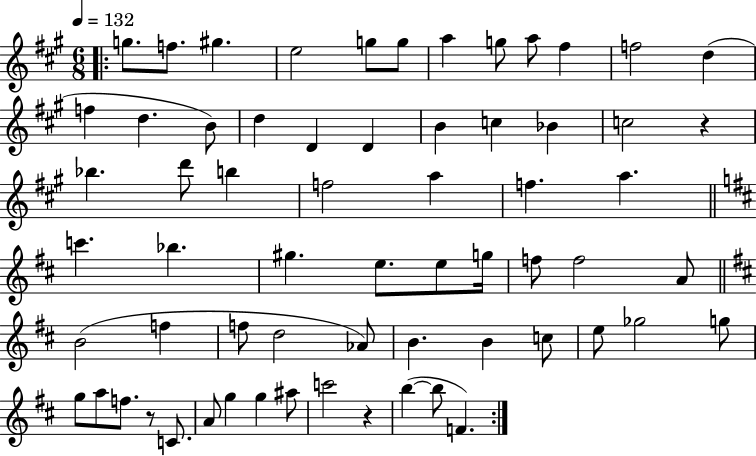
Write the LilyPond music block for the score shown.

{
  \clef treble
  \numericTimeSignature
  \time 6/8
  \key a \major
  \tempo 4 = 132
  \repeat volta 2 { \bar ".|:" g''8. f''8. gis''4. | e''2 g''8 g''8 | a''4 g''8 a''8 fis''4 | f''2 d''4( | \break f''4 d''4. b'8) | d''4 d'4 d'4 | b'4 c''4 bes'4 | c''2 r4 | \break bes''4. d'''8 b''4 | f''2 a''4 | f''4. a''4. | \bar "||" \break \key d \major c'''4. bes''4. | gis''4. e''8. e''8 g''16 | f''8 f''2 a'8 | \bar "||" \break \key d \major b'2( f''4 | f''8 d''2 aes'8) | b'4. b'4 c''8 | e''8 ges''2 g''8 | \break g''8 a''8 f''8. r8 c'8. | a'8 g''4 g''4 ais''8 | c'''2 r4 | b''4~( b''8 f'4.) | \break }
}